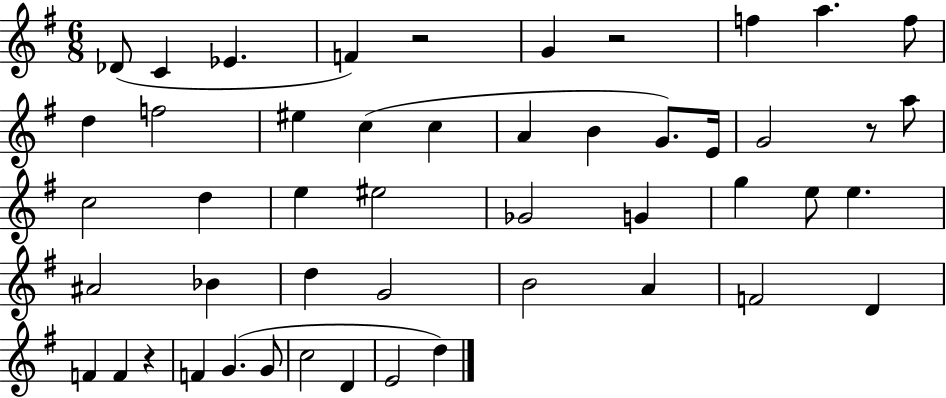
X:1
T:
M:6/8
L:1/8
K:G
(_D C2 _E3 | =F2) z4 | G2 z4 | =f2 a3 =f |
d2 =f4 | ^e2 (c2 c2 | A2 B2 G3/2) E/2 | G4 z a |
c4 d2 | e2 ^e4 | _G4 =G2 | g2 e e3 |
^A4 _B2 | d2 G4 | B4 A2 | =F4 D2 |
=F2 =F2 z2 | =F2 (G3 G | c4 D2 | E4 d2) |]